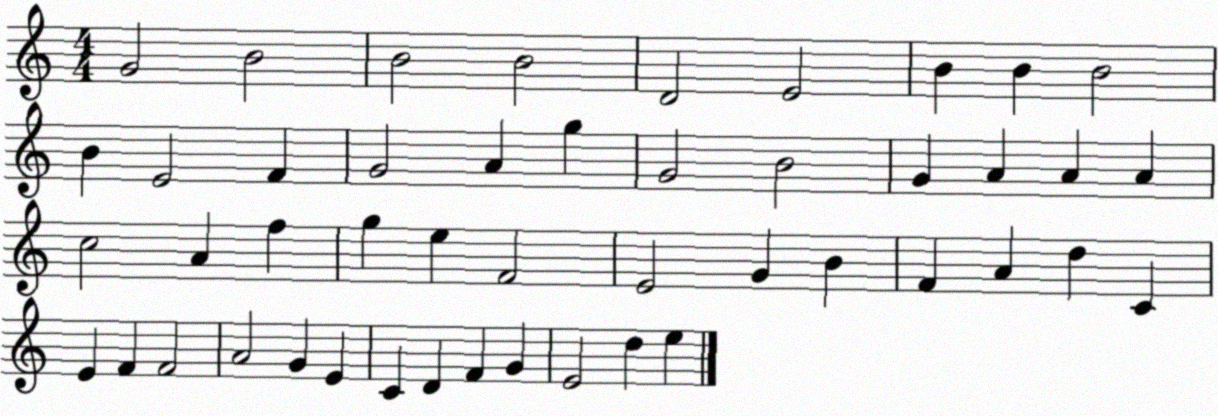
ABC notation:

X:1
T:
M:4/4
L:1/8
K:C
G4 B4 | B4 B4 | D4 E4 | B2 B2 B4 |
B2 E4 F2 | G4 A2 g2 | G4 B4 | G2 A2 A2 A2 |
c4 A2 f2 | g2 e2 F4 | E4 G2 B2 | F2 A2 d2 C2 |
E2 F2 F4 | A4 G2 E2 | C2 D2 F2 G2 | E4 d2 e2 |]